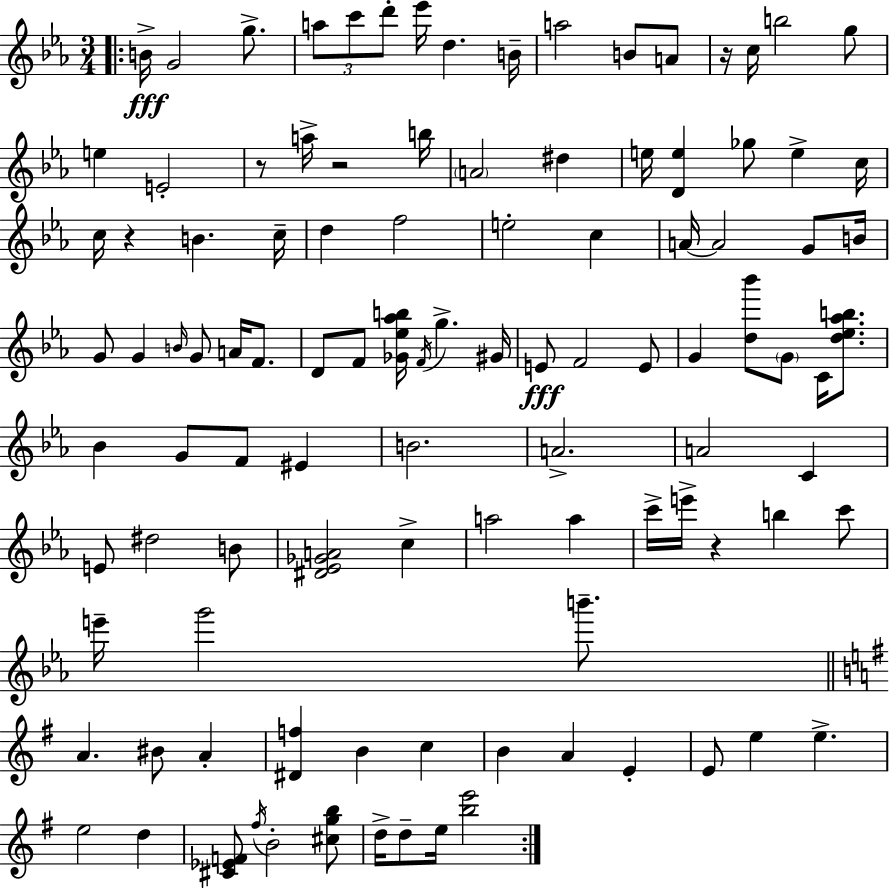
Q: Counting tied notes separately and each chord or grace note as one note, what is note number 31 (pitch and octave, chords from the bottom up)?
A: F5